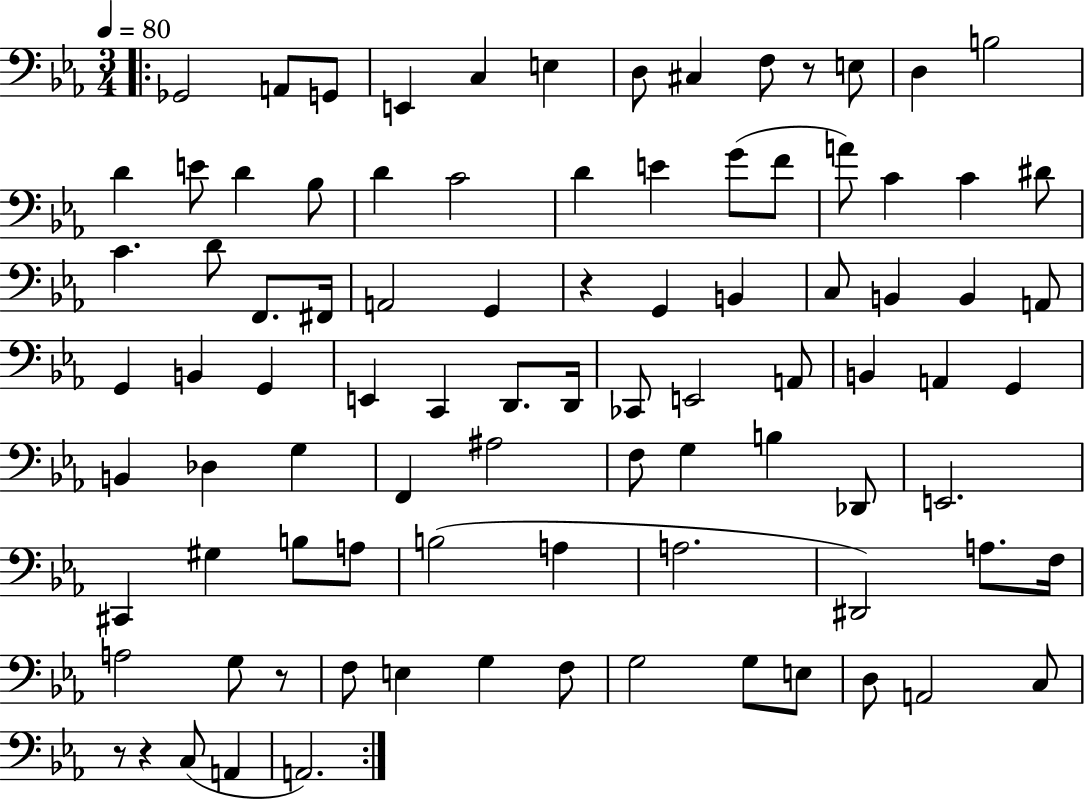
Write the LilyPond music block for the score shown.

{
  \clef bass
  \numericTimeSignature
  \time 3/4
  \key ees \major
  \tempo 4 = 80
  \repeat volta 2 { \bar ".|:" ges,2 a,8 g,8 | e,4 c4 e4 | d8 cis4 f8 r8 e8 | d4 b2 | \break d'4 e'8 d'4 bes8 | d'4 c'2 | d'4 e'4 g'8( f'8 | a'8) c'4 c'4 dis'8 | \break c'4. d'8 f,8. fis,16 | a,2 g,4 | r4 g,4 b,4 | c8 b,4 b,4 a,8 | \break g,4 b,4 g,4 | e,4 c,4 d,8. d,16 | ces,8 e,2 a,8 | b,4 a,4 g,4 | \break b,4 des4 g4 | f,4 ais2 | f8 g4 b4 des,8 | e,2. | \break cis,4 gis4 b8 a8 | b2( a4 | a2. | dis,2) a8. f16 | \break a2 g8 r8 | f8 e4 g4 f8 | g2 g8 e8 | d8 a,2 c8 | \break r8 r4 c8( a,4 | a,2.) | }
}